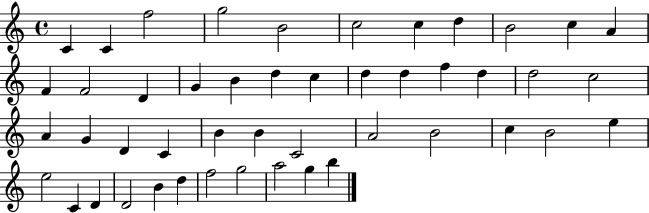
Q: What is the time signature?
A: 4/4